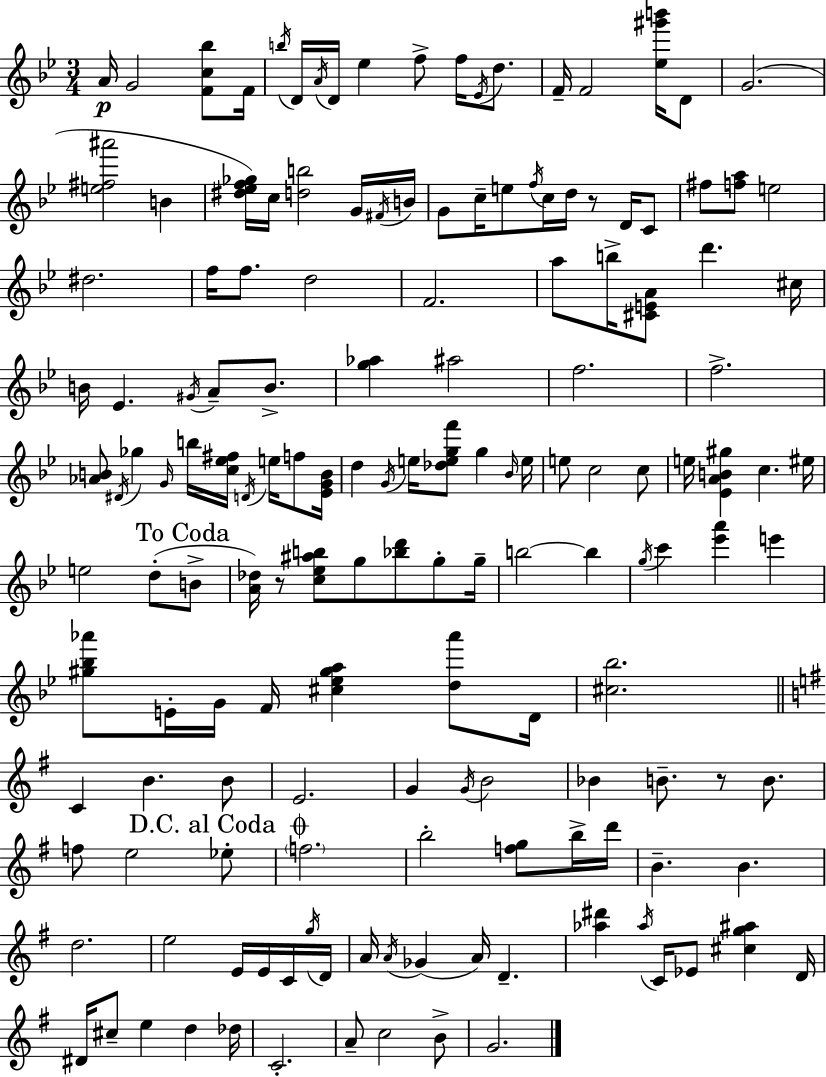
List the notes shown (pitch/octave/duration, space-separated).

A4/s G4/h [F4,C5,Bb5]/e F4/s {B5/s} D4/s {A4/s} D4/s Eb5/q F5/e F5/s {Eb4/s} D5/e. F4/s F4/h [Eb5,G#6,B6]/s D4/e G4/h. [E5,F#5,A#6]/h B4/q [D#5,Eb5,F5,Gb5]/s C5/s [D5,B5]/h G4/s {F#4/s} B4/s G4/e C5/s E5/e {F5/s} C5/s D5/s R/e D4/s C4/e F#5/e [F5,A5]/e E5/h D#5/h. F5/s F5/e. D5/h F4/h. A5/e B5/s [C#4,E4,A4]/e D6/q. C#5/s B4/s Eb4/q. {G#4/s} A4/e B4/e. [G5,Ab5]/q A#5/h F5/h. F5/h. [Ab4,B4]/e {D#4/s} Gb5/q {G4/s} B5/s [C5,Eb5,F#5]/s {D4/s} E5/s F5/e [Eb4,G4,B4]/s D5/q {G4/s} E5/s [Db5,E5,G5,F6]/e G5/q {Bb4/s} E5/s E5/e C5/h C5/e E5/s [Eb4,A4,B4,G#5]/q C5/q. E#5/s E5/h D5/e B4/e [A4,Db5]/s R/e [C5,Eb5,A#5,B5]/e G5/e [Bb5,D6]/e G5/e G5/s B5/h B5/q {G5/s} C6/q [Eb6,A6]/q E6/q [G#5,Bb5,Ab6]/e E4/s G4/s F4/s [C#5,Eb5,G#5,A5]/q [D5,Ab6]/e D4/s [C#5,Bb5]/h. C4/q B4/q. B4/e E4/h. G4/q {G4/s} B4/h Bb4/q B4/e. R/e B4/e. F5/e E5/h Eb5/e F5/h. B5/h [F5,G5]/e B5/s D6/s B4/q. B4/q. D5/h. E5/h E4/s E4/s C4/s {G5/s} D4/s A4/s {A4/s} Gb4/q A4/s D4/q. [Ab5,D#6]/q {Ab5/s} C4/s Eb4/e [C#5,G5,A#5]/q D4/s D#4/s C#5/e E5/q D5/q Db5/s C4/h. A4/e C5/h B4/e G4/h.